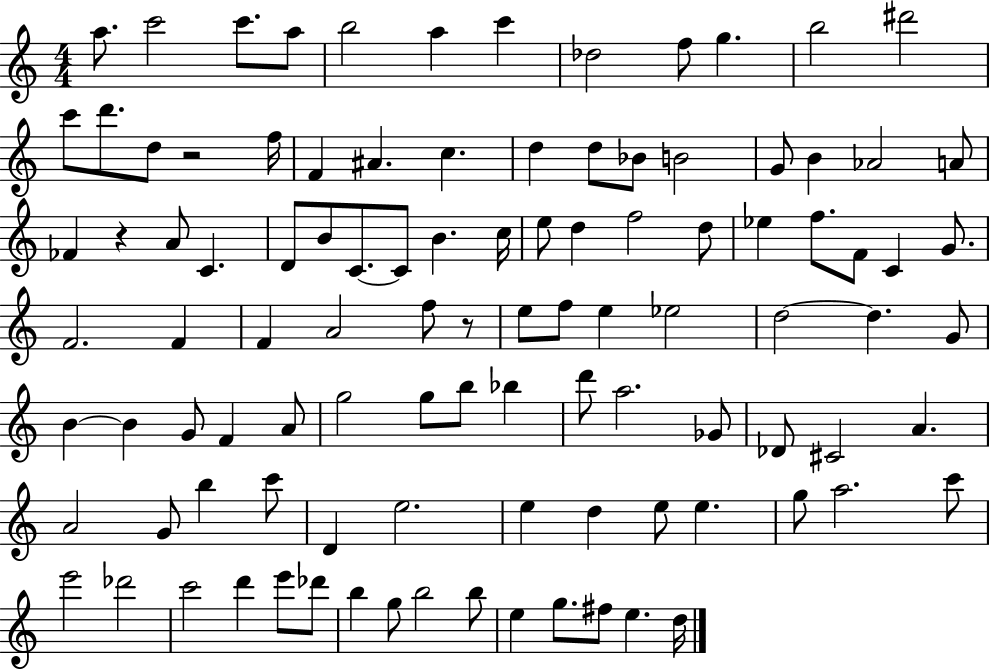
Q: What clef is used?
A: treble